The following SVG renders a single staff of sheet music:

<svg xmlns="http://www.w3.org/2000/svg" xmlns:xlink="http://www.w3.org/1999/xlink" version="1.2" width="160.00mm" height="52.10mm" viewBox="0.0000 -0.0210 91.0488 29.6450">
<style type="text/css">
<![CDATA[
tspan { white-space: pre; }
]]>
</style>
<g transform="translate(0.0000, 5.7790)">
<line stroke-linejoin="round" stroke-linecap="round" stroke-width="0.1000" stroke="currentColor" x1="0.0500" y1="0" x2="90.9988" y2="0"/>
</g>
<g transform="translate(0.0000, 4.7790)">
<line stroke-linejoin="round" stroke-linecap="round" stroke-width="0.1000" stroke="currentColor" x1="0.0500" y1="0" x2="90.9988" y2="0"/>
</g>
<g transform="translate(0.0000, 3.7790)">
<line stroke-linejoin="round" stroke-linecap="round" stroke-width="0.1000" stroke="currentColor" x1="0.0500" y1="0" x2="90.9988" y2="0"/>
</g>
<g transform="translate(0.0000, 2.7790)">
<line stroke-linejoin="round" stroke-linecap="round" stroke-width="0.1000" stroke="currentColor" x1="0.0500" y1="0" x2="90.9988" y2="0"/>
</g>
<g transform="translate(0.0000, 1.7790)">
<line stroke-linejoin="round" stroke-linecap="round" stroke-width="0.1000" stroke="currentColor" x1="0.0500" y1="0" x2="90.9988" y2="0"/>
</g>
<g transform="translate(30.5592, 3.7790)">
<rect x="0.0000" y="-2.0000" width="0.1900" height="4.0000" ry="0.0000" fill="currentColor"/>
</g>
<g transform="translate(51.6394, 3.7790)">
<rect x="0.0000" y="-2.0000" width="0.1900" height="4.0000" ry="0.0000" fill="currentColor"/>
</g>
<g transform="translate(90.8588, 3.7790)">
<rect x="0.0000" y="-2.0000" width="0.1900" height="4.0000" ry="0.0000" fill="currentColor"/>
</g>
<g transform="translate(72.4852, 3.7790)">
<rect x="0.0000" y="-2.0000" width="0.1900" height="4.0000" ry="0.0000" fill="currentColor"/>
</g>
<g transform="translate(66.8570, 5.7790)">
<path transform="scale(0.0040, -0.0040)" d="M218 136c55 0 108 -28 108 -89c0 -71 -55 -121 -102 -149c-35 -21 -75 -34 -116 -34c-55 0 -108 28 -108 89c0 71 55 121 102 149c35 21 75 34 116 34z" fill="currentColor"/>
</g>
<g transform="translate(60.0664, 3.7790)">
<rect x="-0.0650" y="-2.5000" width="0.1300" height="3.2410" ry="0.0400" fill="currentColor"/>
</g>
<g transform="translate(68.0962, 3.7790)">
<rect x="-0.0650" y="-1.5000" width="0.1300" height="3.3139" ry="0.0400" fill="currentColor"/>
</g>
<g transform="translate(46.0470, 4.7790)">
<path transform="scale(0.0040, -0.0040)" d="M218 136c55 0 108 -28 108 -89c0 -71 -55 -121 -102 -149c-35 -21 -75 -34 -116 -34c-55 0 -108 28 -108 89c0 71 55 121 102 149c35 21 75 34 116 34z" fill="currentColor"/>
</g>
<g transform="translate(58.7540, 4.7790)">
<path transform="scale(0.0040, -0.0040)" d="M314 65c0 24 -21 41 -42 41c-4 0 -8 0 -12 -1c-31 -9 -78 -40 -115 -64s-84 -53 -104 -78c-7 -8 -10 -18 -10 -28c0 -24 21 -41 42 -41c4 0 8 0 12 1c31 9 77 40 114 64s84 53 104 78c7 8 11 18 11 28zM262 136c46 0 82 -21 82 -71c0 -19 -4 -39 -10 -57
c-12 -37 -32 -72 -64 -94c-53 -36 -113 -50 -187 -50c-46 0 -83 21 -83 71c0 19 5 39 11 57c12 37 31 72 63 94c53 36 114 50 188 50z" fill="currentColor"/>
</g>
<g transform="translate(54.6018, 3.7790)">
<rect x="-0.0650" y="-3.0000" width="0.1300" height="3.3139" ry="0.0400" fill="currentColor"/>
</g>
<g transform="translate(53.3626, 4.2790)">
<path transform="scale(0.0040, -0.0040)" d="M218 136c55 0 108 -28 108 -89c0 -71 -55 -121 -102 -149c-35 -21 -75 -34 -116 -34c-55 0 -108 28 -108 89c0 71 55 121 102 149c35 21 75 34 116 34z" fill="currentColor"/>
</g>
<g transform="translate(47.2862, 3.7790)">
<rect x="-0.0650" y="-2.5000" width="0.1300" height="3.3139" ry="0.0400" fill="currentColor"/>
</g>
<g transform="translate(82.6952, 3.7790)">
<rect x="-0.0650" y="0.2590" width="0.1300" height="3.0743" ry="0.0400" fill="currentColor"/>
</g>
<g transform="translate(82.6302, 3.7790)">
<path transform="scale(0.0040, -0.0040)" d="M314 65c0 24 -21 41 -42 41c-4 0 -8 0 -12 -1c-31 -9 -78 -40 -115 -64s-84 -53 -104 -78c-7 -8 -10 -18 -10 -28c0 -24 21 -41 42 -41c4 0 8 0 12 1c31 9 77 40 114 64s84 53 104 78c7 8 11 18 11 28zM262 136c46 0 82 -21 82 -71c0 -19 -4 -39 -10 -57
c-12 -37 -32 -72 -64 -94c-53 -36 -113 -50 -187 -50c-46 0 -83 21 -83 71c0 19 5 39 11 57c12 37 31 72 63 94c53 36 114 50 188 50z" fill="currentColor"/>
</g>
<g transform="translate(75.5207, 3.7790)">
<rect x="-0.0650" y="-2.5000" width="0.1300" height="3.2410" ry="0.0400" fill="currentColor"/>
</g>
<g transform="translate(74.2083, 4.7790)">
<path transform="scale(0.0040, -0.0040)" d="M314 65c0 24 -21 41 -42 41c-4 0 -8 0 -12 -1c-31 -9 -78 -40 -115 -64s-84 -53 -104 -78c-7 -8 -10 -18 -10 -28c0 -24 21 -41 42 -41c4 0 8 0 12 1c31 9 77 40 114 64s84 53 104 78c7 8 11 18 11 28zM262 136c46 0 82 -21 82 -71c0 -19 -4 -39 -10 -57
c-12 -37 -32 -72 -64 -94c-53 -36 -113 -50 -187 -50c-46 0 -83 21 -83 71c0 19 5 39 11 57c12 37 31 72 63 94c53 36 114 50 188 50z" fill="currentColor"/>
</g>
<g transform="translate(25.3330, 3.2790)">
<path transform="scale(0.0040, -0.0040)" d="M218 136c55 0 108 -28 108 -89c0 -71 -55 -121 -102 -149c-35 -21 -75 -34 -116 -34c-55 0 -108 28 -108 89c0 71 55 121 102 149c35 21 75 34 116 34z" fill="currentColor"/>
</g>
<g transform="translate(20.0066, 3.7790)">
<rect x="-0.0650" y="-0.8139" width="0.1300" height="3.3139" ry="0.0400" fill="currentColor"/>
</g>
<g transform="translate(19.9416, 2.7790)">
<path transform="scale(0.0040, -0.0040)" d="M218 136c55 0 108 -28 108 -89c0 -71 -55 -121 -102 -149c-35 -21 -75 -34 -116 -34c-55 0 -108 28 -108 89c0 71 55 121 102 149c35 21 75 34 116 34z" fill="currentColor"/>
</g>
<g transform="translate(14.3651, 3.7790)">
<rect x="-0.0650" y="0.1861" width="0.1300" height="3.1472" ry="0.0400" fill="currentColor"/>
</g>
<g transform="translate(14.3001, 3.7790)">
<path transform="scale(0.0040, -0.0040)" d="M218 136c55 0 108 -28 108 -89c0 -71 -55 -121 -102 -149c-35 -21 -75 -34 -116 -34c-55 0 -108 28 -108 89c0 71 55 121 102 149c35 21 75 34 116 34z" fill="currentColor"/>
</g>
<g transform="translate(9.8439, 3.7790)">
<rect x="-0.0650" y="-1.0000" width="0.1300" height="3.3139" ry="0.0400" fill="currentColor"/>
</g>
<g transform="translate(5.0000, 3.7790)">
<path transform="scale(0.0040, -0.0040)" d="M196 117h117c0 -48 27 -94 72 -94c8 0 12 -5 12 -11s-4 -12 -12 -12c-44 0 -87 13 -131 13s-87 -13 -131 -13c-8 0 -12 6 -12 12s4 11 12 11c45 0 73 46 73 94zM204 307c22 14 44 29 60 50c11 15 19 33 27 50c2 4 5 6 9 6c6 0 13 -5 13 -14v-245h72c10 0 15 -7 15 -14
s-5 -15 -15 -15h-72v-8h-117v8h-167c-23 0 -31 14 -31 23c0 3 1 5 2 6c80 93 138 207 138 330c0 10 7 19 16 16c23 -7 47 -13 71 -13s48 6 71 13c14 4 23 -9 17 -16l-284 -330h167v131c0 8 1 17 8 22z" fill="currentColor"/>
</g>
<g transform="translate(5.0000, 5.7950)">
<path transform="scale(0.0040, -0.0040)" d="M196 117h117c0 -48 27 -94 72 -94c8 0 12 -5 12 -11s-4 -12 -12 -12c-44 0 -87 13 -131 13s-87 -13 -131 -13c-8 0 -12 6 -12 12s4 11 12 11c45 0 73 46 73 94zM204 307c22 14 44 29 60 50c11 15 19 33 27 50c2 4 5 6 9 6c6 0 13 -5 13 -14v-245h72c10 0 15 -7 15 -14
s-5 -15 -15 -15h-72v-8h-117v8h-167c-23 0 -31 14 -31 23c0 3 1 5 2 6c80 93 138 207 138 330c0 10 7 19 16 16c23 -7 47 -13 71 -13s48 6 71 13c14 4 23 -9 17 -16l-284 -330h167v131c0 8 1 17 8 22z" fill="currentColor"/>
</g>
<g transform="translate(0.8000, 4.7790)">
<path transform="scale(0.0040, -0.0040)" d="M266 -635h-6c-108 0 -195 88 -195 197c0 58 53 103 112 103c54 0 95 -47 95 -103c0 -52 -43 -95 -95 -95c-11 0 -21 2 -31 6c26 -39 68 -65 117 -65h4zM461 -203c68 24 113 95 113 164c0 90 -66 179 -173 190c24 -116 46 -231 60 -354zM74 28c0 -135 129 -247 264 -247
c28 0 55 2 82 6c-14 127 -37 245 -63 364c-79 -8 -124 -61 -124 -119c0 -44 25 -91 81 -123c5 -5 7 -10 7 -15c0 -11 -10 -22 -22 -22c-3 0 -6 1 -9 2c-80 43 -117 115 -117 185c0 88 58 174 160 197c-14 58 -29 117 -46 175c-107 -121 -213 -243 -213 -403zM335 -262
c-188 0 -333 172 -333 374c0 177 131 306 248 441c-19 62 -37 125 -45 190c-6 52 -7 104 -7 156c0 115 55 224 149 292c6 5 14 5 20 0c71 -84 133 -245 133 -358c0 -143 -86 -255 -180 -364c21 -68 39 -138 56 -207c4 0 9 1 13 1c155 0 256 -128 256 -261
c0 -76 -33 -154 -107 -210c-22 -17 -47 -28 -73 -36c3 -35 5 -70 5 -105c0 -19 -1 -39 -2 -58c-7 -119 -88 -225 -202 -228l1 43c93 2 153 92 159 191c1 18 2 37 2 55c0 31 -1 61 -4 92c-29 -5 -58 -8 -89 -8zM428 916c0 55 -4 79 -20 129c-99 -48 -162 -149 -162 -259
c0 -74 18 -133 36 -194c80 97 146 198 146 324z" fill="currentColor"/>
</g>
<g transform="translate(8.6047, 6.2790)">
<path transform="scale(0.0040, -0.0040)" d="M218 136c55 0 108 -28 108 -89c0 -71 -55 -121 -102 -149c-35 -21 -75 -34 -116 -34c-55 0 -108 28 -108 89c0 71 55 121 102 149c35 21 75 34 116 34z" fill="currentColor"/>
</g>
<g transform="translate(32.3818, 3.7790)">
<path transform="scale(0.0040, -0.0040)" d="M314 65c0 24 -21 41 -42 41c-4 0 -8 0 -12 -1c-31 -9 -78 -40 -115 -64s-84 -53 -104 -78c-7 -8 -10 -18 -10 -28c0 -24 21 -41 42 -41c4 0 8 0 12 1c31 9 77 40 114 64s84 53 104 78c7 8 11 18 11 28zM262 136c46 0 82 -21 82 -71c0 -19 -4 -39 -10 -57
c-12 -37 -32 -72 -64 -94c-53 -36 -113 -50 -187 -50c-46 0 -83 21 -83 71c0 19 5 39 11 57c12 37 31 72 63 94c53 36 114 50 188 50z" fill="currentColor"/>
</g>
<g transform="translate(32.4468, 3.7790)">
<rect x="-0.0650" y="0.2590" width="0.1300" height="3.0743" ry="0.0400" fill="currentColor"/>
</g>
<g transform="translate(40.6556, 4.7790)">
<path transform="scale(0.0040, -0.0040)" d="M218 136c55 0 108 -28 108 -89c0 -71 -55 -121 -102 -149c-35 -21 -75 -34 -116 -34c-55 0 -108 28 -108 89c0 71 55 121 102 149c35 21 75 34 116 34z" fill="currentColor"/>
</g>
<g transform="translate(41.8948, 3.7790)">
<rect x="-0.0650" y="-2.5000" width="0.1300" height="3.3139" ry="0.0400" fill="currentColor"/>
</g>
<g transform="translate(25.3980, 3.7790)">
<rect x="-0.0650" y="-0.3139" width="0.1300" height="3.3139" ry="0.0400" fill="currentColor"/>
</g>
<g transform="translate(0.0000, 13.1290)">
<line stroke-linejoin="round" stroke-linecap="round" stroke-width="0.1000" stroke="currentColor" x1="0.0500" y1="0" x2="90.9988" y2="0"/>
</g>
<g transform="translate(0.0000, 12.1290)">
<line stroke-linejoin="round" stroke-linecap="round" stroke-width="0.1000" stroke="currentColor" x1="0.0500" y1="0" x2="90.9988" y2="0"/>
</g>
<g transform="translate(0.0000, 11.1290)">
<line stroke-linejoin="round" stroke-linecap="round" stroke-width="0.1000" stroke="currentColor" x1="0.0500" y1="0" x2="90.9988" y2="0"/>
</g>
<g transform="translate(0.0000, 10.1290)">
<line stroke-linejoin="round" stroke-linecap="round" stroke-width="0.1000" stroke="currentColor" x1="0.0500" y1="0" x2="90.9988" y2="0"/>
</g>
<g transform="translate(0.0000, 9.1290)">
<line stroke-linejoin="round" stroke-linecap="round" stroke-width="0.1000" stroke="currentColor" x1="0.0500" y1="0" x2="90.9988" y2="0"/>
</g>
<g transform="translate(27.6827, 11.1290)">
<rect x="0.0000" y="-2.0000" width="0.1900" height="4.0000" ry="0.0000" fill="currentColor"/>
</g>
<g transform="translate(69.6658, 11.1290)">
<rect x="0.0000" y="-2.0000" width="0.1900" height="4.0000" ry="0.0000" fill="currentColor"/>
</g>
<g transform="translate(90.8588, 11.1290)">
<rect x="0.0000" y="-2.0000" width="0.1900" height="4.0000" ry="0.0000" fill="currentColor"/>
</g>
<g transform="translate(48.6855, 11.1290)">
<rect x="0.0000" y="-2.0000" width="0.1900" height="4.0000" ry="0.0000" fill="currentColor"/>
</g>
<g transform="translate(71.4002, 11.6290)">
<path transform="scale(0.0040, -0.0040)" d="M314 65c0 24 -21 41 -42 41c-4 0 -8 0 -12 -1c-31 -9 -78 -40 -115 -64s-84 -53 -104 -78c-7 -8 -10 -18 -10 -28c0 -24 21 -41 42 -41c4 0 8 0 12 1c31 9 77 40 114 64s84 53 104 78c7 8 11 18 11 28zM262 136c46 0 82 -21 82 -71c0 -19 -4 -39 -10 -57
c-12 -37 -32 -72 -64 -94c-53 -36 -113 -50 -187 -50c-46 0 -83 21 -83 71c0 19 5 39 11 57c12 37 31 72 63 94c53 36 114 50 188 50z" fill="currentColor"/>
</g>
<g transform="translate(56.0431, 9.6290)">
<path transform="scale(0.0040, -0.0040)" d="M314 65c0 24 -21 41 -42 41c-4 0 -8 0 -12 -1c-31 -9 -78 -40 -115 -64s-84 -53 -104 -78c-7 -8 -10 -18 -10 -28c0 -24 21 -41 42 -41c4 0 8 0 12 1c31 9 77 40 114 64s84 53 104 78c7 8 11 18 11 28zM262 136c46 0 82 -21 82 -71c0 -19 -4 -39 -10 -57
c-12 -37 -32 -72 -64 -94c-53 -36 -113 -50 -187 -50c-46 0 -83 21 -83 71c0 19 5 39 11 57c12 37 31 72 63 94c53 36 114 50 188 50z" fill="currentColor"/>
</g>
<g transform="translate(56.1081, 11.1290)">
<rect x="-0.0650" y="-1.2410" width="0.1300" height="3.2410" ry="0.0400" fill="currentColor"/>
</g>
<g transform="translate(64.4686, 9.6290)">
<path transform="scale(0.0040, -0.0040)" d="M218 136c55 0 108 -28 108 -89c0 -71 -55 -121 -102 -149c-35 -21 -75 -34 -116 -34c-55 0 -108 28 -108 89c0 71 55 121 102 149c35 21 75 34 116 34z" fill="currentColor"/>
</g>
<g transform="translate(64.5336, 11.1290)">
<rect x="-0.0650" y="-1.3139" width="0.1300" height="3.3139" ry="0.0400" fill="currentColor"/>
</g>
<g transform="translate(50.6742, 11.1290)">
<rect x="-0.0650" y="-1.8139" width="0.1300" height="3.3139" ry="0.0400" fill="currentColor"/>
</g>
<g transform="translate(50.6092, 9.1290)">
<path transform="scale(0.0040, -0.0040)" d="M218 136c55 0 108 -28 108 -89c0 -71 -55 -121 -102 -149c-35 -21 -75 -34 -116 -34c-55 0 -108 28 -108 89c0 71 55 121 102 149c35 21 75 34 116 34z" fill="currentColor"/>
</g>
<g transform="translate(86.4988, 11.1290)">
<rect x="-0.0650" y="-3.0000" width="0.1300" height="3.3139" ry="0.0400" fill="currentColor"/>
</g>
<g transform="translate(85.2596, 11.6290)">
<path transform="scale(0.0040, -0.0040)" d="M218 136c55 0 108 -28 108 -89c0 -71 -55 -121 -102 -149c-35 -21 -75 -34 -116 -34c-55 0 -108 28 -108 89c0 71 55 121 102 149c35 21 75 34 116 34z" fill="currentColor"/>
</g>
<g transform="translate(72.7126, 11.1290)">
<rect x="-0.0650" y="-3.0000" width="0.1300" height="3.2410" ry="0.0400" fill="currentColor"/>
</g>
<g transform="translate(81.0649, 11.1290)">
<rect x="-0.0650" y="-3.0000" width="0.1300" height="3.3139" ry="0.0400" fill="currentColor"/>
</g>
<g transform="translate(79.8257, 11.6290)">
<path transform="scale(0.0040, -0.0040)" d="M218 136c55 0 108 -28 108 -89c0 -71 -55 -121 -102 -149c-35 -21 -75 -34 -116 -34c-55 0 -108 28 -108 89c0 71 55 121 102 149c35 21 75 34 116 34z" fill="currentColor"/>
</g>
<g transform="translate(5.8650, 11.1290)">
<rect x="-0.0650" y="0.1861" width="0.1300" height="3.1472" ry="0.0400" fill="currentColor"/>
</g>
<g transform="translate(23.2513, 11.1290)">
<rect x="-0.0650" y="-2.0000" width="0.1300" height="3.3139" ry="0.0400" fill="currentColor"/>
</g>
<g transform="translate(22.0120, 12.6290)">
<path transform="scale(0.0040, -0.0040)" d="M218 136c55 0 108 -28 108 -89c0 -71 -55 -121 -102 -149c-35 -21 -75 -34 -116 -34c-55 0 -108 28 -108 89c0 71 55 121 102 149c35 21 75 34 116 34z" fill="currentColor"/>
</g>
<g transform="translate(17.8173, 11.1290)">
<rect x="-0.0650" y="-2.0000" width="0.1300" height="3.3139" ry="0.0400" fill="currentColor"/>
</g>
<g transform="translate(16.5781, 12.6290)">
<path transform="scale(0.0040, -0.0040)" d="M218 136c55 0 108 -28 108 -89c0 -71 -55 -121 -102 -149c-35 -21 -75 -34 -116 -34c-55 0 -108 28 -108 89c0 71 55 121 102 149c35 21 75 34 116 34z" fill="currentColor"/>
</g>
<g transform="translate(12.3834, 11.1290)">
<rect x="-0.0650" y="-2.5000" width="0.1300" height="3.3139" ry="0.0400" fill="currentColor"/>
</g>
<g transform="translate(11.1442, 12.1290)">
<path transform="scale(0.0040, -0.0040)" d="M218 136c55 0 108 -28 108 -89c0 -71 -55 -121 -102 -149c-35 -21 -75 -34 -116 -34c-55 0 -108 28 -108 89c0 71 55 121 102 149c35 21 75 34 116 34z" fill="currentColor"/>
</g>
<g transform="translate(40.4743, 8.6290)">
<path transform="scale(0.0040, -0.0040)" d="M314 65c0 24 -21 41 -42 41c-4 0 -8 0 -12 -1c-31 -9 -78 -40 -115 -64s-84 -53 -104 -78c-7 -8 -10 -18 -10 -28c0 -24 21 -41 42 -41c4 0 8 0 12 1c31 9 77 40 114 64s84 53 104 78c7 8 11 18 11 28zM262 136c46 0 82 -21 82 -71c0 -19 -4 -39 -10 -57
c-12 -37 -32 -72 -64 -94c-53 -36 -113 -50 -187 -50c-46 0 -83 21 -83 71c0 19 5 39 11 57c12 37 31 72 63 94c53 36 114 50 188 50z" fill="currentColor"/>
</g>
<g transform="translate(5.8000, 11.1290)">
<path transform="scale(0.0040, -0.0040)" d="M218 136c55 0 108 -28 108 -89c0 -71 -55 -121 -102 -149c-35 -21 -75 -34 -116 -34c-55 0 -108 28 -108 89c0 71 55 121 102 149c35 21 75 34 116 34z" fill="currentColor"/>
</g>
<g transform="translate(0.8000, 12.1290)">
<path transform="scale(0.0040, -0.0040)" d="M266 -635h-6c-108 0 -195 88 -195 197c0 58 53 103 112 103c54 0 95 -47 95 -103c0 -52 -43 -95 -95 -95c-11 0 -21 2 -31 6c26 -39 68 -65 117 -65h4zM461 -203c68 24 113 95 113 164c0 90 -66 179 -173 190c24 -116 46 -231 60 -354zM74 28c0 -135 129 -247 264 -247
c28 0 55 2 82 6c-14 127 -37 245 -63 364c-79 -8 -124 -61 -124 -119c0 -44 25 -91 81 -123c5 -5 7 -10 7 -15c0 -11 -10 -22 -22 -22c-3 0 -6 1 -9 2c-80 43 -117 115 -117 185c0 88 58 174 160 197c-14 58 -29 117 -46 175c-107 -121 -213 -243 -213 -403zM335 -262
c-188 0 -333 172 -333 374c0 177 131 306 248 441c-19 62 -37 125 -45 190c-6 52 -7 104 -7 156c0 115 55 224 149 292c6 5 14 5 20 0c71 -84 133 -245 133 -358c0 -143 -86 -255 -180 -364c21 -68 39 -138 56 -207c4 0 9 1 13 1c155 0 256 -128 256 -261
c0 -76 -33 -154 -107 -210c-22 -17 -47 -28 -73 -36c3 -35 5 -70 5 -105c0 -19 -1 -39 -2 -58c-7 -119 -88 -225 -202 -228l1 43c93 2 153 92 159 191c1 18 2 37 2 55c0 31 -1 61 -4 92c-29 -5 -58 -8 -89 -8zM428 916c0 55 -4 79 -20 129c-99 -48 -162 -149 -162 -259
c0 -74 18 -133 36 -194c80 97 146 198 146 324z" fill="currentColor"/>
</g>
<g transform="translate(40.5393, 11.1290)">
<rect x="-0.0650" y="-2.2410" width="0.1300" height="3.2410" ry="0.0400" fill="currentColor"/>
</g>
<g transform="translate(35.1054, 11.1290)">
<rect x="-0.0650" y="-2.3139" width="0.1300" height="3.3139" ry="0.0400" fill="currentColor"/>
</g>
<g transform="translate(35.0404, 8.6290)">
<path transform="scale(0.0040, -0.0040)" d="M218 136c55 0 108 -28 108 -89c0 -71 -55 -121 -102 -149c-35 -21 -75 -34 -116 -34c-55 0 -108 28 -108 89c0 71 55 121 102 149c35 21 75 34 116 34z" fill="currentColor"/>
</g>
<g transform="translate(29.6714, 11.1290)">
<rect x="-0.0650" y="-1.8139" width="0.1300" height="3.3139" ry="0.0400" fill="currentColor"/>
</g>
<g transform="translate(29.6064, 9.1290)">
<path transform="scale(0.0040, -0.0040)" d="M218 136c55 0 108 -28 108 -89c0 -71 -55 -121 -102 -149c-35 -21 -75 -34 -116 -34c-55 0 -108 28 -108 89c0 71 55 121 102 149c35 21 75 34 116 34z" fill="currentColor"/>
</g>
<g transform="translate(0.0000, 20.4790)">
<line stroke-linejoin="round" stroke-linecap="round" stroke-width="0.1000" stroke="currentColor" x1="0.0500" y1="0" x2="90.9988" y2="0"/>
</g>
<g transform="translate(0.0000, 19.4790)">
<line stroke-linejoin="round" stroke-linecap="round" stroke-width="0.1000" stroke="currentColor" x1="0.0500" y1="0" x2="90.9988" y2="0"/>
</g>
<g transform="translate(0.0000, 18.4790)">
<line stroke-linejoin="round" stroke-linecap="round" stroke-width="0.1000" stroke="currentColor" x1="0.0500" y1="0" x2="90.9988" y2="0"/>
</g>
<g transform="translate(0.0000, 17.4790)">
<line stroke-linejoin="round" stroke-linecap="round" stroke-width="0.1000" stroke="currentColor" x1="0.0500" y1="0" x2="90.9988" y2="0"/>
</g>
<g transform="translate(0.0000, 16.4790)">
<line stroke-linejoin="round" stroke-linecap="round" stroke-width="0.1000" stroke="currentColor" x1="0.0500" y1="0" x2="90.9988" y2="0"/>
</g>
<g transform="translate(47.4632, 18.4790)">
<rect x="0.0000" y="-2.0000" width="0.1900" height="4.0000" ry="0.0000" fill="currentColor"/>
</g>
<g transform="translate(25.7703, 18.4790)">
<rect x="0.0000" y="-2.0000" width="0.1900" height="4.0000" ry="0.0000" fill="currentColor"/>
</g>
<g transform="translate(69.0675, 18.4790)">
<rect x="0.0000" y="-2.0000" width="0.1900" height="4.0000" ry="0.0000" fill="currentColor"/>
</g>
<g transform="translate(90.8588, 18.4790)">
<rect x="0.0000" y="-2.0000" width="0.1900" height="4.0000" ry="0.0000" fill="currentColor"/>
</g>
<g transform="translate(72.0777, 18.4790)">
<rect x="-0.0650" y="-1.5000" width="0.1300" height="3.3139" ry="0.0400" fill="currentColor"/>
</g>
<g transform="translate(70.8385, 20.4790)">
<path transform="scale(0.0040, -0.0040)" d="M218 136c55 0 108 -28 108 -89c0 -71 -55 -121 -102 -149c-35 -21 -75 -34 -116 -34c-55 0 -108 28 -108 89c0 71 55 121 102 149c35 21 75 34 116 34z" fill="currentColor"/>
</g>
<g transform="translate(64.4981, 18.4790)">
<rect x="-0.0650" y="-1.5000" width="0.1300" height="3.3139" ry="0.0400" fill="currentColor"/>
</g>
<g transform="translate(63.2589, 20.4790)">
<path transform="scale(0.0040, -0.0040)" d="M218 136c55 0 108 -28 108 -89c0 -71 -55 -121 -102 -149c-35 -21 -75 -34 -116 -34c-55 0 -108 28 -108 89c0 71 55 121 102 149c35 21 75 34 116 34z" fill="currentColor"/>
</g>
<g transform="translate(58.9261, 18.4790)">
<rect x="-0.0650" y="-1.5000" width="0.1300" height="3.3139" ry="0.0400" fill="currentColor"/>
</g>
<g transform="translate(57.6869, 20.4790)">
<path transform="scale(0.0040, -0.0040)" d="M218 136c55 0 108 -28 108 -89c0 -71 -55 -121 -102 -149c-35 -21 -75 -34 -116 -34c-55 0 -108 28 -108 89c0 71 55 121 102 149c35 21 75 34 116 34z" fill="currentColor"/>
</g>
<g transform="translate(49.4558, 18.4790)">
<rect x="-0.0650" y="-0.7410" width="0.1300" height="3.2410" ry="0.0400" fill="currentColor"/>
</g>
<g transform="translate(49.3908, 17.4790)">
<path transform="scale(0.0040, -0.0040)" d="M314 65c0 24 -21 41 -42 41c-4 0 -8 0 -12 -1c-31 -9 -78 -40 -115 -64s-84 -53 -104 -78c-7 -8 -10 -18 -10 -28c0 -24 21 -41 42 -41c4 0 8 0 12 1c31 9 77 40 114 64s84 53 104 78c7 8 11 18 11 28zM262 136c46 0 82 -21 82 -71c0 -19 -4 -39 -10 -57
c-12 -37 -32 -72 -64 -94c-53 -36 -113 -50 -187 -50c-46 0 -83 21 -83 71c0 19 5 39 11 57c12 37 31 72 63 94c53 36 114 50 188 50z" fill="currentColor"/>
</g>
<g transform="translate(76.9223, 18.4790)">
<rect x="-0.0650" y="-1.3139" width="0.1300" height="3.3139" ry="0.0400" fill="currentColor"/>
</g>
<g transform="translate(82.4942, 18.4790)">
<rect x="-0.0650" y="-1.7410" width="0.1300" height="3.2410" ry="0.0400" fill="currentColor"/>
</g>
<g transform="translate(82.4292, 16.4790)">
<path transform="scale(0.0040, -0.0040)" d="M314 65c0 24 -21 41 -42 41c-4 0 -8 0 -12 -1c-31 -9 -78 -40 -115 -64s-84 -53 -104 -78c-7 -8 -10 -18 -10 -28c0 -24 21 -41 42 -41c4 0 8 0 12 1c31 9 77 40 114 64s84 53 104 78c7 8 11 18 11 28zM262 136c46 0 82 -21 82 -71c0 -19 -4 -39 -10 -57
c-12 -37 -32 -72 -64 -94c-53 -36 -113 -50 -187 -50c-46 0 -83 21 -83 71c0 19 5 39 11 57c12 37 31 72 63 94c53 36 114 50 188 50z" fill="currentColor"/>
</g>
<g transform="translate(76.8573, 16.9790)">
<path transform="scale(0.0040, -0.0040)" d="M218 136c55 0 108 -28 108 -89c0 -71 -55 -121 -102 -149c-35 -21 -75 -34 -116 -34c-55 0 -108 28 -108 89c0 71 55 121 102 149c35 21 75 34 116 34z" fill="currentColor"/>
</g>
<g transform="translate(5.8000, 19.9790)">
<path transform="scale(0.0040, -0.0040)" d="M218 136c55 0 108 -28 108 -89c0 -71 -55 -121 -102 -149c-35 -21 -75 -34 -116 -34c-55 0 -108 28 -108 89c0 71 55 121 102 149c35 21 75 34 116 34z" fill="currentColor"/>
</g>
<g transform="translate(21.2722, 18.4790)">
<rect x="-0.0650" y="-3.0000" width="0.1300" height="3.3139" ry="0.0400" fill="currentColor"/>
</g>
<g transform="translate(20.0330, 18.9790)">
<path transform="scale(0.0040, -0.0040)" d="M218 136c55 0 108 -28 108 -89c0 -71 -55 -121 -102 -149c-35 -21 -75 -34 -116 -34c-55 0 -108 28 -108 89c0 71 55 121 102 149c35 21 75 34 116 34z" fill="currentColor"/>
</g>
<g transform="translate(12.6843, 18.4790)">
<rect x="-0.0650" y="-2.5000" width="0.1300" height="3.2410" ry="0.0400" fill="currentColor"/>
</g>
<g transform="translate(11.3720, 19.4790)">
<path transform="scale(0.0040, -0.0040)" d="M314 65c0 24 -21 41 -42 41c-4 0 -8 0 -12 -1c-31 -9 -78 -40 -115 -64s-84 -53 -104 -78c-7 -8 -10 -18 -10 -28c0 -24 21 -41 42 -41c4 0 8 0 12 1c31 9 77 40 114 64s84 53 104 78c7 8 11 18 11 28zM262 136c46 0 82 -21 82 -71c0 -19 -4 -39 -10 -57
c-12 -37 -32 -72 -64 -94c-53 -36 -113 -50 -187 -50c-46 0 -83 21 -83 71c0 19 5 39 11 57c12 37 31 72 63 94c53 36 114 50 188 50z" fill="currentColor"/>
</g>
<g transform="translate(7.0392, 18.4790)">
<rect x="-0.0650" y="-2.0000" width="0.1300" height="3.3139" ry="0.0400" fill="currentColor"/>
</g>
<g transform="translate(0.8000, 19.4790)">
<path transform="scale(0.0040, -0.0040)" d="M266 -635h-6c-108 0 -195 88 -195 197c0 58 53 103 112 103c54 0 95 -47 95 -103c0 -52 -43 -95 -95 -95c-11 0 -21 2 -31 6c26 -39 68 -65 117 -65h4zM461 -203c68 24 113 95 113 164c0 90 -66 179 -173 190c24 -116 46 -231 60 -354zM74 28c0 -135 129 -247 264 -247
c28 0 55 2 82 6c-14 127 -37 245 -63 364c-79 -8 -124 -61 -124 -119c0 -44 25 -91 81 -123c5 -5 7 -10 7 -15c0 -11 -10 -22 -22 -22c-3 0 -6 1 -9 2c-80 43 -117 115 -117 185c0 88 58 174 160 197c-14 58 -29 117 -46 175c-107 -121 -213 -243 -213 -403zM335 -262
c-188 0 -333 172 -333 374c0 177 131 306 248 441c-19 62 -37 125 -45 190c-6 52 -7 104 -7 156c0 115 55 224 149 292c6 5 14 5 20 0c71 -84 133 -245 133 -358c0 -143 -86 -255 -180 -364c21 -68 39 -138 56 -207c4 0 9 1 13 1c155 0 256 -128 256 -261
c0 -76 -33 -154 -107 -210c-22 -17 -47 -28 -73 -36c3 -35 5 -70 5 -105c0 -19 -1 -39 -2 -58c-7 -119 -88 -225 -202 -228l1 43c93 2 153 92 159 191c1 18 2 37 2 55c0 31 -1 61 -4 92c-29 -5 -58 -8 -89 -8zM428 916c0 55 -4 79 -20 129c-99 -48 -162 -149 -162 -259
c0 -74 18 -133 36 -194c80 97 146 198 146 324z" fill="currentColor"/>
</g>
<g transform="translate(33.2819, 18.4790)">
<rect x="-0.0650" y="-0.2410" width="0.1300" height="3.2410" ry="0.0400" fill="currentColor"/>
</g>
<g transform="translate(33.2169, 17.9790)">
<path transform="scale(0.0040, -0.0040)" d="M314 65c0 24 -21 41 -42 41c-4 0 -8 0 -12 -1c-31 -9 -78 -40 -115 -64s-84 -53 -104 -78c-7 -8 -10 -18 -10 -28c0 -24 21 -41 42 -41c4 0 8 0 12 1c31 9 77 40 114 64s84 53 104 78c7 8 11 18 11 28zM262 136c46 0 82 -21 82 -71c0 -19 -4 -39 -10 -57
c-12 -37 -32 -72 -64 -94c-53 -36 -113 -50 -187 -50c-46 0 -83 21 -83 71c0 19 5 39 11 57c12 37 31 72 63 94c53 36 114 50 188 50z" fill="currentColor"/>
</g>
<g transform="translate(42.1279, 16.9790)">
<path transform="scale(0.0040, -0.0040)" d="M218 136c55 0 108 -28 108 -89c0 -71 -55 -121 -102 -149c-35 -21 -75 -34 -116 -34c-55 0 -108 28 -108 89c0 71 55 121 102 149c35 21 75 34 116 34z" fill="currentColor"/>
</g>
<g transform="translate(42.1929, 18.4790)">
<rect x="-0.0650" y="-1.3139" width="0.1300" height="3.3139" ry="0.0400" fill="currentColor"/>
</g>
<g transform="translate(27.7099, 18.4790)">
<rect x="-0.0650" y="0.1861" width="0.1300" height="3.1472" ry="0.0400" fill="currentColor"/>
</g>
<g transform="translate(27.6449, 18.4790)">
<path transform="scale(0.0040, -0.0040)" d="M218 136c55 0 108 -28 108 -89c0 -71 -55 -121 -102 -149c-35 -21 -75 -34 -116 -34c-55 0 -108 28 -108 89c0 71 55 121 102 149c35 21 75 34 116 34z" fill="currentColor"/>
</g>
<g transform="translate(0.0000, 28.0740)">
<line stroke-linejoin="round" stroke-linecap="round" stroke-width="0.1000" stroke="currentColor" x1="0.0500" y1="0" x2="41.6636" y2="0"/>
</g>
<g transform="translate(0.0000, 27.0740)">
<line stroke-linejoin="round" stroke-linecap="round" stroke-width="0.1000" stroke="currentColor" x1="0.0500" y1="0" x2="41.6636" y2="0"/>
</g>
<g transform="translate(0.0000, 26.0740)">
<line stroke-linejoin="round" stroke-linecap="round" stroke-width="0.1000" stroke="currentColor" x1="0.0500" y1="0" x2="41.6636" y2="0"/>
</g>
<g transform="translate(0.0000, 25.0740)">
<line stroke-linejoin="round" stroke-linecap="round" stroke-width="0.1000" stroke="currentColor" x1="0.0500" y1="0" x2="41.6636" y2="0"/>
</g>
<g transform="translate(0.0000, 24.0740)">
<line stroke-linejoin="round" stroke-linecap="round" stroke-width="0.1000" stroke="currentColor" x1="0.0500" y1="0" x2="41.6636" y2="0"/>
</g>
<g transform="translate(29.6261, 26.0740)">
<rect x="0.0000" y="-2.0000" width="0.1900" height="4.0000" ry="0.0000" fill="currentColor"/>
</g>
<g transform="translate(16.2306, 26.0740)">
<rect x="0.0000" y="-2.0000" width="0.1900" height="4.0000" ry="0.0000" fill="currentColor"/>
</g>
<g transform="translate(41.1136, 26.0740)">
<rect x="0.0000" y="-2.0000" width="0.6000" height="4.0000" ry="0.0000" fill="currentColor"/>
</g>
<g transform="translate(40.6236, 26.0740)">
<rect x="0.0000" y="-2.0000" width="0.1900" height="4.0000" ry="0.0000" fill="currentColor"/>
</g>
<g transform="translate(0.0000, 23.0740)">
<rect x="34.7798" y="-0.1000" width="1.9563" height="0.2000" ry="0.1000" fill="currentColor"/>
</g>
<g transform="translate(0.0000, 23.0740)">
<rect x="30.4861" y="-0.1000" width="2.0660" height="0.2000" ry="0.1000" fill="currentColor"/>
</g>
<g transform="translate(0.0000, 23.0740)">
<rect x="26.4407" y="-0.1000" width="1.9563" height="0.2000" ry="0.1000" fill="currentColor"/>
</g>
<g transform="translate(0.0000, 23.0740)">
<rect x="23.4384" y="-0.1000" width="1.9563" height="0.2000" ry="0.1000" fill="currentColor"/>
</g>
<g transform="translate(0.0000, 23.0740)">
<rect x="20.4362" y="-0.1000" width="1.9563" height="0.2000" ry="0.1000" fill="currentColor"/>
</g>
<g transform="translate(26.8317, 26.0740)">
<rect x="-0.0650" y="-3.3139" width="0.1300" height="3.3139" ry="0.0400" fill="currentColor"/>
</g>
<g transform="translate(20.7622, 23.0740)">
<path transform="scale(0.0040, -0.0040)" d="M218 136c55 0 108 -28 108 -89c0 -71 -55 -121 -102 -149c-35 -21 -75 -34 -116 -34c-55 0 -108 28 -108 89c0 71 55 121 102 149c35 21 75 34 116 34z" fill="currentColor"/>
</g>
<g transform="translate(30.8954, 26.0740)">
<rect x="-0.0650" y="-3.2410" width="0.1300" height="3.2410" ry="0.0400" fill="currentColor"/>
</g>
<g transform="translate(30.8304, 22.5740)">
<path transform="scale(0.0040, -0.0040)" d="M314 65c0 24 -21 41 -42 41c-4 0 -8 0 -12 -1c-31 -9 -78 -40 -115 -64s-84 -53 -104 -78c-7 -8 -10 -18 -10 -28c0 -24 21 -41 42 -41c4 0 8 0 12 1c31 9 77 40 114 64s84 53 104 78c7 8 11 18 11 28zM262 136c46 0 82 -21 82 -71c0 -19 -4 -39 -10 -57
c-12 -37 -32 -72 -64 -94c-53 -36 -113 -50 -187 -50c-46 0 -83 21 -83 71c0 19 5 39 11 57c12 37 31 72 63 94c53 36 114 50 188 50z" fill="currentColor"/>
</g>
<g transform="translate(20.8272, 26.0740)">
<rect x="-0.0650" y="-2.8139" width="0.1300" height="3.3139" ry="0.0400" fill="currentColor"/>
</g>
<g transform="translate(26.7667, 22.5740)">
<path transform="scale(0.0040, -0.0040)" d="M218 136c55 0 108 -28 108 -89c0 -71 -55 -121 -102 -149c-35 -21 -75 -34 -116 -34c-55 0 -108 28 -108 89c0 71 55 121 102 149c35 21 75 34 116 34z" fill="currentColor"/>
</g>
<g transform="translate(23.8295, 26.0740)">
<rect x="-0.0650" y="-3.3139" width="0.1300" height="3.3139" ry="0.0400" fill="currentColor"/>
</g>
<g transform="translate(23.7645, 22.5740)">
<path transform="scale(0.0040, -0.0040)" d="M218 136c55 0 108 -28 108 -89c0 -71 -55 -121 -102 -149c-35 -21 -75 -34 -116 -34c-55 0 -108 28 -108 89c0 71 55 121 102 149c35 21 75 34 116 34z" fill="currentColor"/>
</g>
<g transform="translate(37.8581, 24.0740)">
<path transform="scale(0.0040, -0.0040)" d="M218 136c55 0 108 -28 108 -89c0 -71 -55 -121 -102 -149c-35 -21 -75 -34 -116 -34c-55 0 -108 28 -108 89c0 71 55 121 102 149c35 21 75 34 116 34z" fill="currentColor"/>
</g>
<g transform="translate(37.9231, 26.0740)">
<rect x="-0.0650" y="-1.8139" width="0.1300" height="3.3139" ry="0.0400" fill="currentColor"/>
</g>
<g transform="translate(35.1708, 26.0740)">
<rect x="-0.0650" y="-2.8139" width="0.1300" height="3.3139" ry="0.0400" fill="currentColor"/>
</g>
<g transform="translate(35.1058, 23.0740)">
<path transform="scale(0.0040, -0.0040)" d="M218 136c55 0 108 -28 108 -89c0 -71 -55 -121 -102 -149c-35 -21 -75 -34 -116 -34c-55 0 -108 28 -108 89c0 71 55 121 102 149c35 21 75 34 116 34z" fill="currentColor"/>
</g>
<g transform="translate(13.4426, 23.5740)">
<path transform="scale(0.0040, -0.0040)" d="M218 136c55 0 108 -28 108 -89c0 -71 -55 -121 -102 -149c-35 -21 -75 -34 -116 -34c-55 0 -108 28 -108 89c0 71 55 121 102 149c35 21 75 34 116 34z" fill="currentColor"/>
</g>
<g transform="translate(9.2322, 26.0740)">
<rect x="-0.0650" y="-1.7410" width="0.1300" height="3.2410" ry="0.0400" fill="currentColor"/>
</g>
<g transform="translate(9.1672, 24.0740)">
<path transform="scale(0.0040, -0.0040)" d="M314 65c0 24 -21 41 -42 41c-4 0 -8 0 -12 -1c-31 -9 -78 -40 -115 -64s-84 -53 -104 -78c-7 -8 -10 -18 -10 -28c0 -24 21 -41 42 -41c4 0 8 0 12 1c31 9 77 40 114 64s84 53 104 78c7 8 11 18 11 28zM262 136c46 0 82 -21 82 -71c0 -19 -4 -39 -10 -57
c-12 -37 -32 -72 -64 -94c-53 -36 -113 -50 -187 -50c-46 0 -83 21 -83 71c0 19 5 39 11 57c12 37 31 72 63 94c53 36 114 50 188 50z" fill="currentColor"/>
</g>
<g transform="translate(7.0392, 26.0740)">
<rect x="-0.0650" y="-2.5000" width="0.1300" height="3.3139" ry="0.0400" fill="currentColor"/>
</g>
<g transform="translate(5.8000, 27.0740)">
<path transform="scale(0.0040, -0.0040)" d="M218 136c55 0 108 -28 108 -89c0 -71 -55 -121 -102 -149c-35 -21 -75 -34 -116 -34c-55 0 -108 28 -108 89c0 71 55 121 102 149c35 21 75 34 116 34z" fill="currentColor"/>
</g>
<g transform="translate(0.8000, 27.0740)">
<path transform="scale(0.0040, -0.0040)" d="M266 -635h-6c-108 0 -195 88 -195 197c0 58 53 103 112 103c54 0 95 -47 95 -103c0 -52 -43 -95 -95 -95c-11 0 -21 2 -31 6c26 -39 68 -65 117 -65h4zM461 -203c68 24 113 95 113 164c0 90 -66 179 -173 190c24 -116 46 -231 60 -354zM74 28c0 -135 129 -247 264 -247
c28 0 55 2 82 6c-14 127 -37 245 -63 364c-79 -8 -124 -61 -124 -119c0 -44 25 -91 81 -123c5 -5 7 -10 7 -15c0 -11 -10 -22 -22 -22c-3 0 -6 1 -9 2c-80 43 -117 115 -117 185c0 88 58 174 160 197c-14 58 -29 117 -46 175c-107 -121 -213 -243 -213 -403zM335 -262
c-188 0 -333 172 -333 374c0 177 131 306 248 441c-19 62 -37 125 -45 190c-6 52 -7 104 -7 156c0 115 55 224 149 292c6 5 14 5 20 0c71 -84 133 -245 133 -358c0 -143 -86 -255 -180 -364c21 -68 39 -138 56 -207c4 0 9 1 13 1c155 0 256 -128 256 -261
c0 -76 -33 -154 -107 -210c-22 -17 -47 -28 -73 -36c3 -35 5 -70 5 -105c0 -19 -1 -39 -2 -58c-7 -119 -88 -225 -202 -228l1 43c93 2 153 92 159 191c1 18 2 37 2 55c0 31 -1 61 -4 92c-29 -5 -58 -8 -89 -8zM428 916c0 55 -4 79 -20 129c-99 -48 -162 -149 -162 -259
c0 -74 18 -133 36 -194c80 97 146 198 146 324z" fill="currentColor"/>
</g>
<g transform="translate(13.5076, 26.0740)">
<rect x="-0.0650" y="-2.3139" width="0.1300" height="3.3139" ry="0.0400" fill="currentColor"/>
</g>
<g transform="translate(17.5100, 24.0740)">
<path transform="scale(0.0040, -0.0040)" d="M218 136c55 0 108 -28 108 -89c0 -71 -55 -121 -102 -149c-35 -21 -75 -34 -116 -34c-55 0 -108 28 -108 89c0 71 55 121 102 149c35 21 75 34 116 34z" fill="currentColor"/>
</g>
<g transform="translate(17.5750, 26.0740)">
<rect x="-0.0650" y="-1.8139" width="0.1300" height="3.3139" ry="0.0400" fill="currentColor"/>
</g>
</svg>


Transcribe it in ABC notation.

X:1
T:
M:4/4
L:1/8
K:C
D2 B2 d2 c2 | B4 G2 G2 | A2 G4 E2 | G4 B4 |
B2 G2 F2 F2 | f2 g2 g4 | f2 e4 e2 | A4 A2 A2 |
F2 G4 A2 | B2 c4 e2 | d4 E2 E2 | E2 e2 f4 |
G2 f4 g2 | f2 a2 b2 b2 | b4 a2 f2 |]